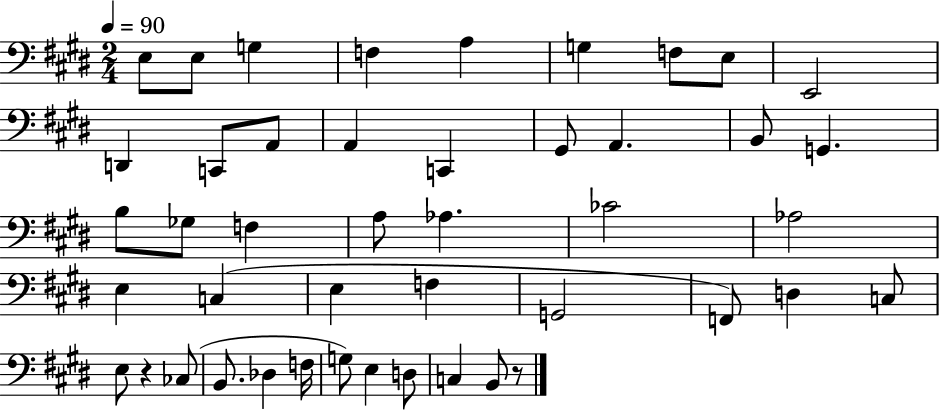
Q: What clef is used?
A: bass